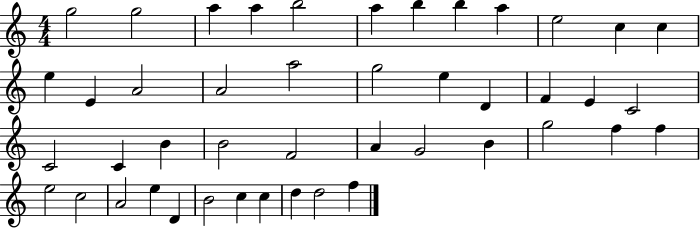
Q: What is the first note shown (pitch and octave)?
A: G5